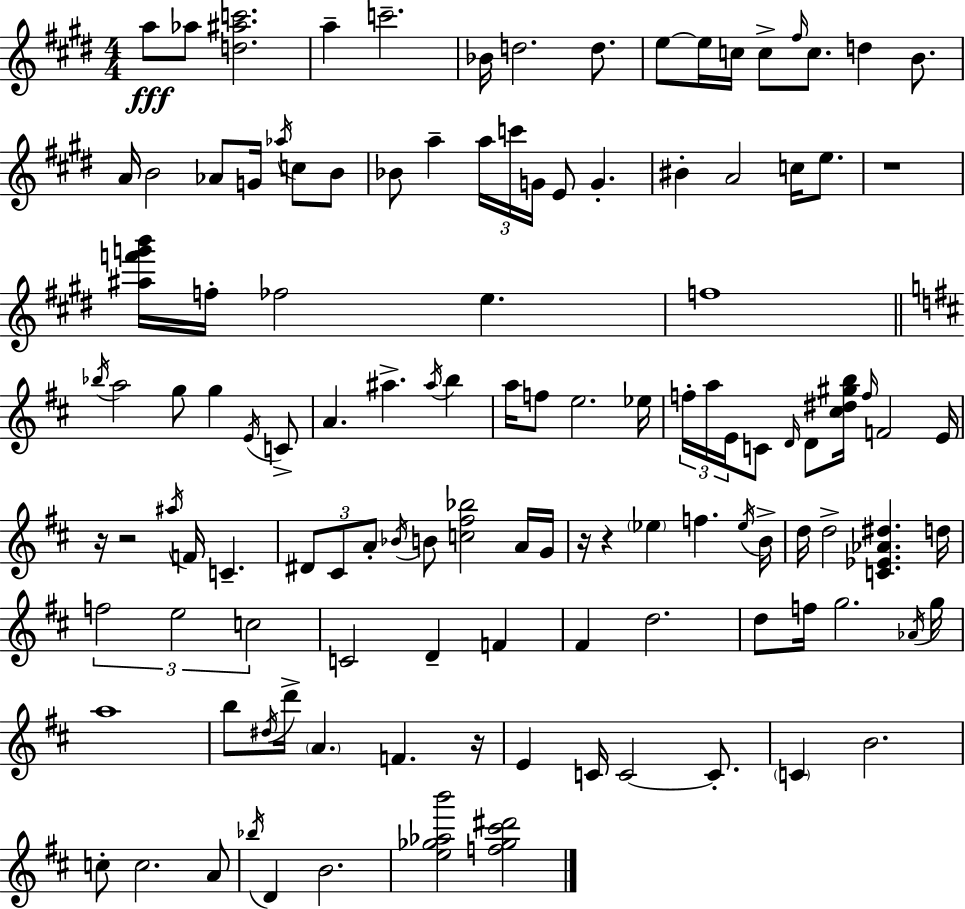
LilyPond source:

{
  \clef treble
  \numericTimeSignature
  \time 4/4
  \key e \major
  a''8\fff aes''8 <d'' ais'' c'''>2. | a''4-- c'''2.-- | bes'16 d''2. d''8. | e''8~ e''16 c''16 c''8-> \grace { fis''16 } c''8. d''4 b'8. | \break a'16 b'2 aes'8 g'16 \acciaccatura { aes''16 } c''8 b'8 | bes'8 a''4-- \tuplet 3/2 { a''16 c'''16 g'16 } e'8 g'4.-. | bis'4-. a'2 c''16 e''8. | r1 | \break <ais'' f''' g''' b'''>16 f''16-. fes''2 e''4. | f''1 | \bar "||" \break \key d \major \acciaccatura { bes''16 } a''2 g''8 g''4 \acciaccatura { e'16 } c'8-> | a'4. ais''4.-> \acciaccatura { ais''16 } b''4 | a''16 f''8 e''2. ees''16 | \tuplet 3/2 { f''16-. a''16 e'16 } c'8 \grace { d'16 } d'8 <cis'' dis'' gis'' b''>16 \grace { f''16 } f'2 e'16 | \break r16 r2 \acciaccatura { ais''16 } f'16 c'4.-- | \tuplet 3/2 { dis'8 cis'8 a'8-. } \acciaccatura { bes'16 } b'8 <c'' fis'' bes''>2 a'16 g'16 | r16 r4 \parenthesize ees''4 f''4. \acciaccatura { ees''16 } b'16-> | d''16 d''2-> <c' ees' aes' dis''>4. d''16 | \break \tuplet 3/2 { f''2 e''2 c''2 } | c'2 d'4-- f'4 | fis'4 d''2. | d''8 f''16 g''2. \acciaccatura { aes'16 } g''16 | \break a''1 | b''8 \acciaccatura { dis''16 } d'''16-> \parenthesize a'4. f'4. r16 | e'4 c'16 c'2~ c'8.-. | \parenthesize c'4 b'2. | \break c''8-. c''2. a'8 | \acciaccatura { bes''16 } d'4 b'2. | <e'' ges'' aes'' b'''>2 <f'' ges'' cis''' dis'''>2 | \bar "|."
}